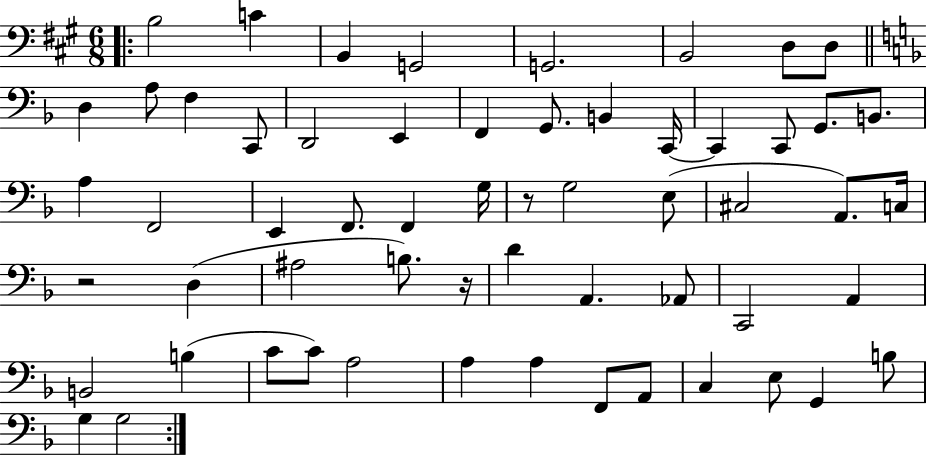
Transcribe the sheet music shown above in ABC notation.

X:1
T:
M:6/8
L:1/8
K:A clef=bass
|: B,4 =C2 | B,,2 =G,,4 | =G,,6 | B,,4 D, D, ||
K:Dm clef=bass
D,2 A, F,2 C,, | D,,4 E,,2 | F,,2 G,,3/2 =B,,2 C,,/2- | C,,2 C,, G,,3/2 =B,,3/2 |
A,2 F,,4 | E,,2 F,,3/2 F,,2 G,/2 | z G,4 (E, | ^C,4 A,,3/2) =C,/2 |
z4 (D,2 | ^A,4 =B,3/2) z/2 | D2 A,,3 _A,, | C,,4 A,,2 |
=B,,4 (=B,2 | C C) A,4 | A,2 A,2 F,, A,, | C,2 E, G,,2 =B, |
G,2 G,4 :|